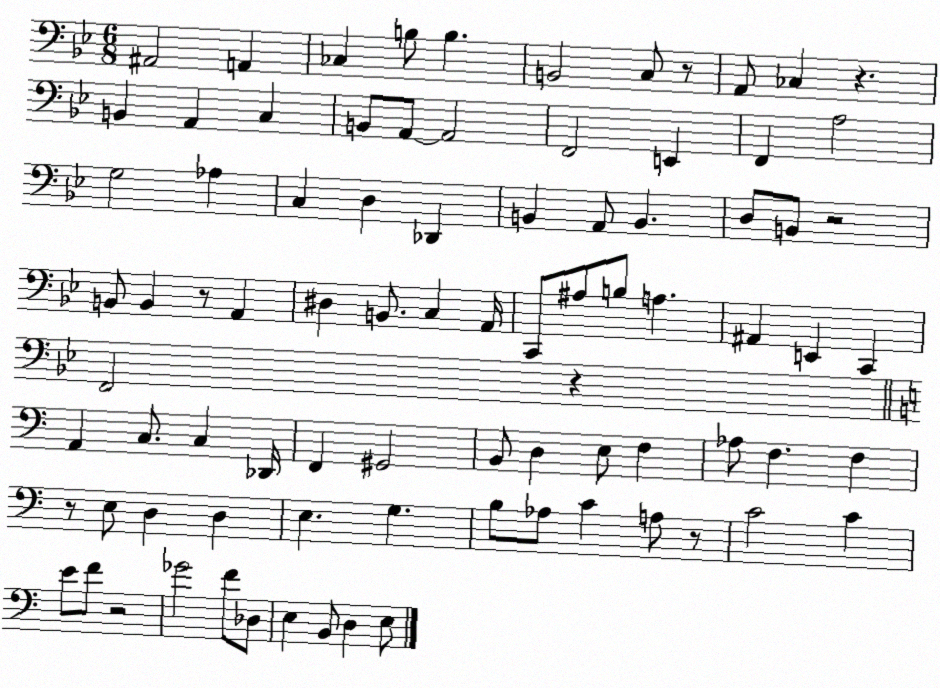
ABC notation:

X:1
T:
M:6/8
L:1/8
K:Bb clef=bass
^A,,4 =A,,2 | _C,2 =B, =B,3 | =B,,4 C, z | A,, _C,2 z3 |
=B,,2 A,,2 C,2 | =B,, A,,- A,,4 | F,,4 =E,,2 | F,,2 A,4 |
G,4 _A,2 | C,2 D,2 _D,,2 | =B,,2 A,, =B,,3 | D, =B,, z4 |
=B,, =B,,2 z A,,2 | ^D,2 =B,,3/2 C,2 A,,/2 | C,, ^A, =B, =A,3 | ^A,,2 =E,,2 C,,2 |
F,,4 z2 ||
K:C clef=bass
A,,2 C,3/2 C,2 _D,,/2 | F,,2 ^G,,4 | B,, D,2 E, F,2 | _A, F,3 F,2 |
z E, D,2 D,2 | E,3 G,3 | B, _A, C2 =A, z | C4 C2 |
E F z4 | _G4 F _D, | E,2 B,, D,2 E, |]